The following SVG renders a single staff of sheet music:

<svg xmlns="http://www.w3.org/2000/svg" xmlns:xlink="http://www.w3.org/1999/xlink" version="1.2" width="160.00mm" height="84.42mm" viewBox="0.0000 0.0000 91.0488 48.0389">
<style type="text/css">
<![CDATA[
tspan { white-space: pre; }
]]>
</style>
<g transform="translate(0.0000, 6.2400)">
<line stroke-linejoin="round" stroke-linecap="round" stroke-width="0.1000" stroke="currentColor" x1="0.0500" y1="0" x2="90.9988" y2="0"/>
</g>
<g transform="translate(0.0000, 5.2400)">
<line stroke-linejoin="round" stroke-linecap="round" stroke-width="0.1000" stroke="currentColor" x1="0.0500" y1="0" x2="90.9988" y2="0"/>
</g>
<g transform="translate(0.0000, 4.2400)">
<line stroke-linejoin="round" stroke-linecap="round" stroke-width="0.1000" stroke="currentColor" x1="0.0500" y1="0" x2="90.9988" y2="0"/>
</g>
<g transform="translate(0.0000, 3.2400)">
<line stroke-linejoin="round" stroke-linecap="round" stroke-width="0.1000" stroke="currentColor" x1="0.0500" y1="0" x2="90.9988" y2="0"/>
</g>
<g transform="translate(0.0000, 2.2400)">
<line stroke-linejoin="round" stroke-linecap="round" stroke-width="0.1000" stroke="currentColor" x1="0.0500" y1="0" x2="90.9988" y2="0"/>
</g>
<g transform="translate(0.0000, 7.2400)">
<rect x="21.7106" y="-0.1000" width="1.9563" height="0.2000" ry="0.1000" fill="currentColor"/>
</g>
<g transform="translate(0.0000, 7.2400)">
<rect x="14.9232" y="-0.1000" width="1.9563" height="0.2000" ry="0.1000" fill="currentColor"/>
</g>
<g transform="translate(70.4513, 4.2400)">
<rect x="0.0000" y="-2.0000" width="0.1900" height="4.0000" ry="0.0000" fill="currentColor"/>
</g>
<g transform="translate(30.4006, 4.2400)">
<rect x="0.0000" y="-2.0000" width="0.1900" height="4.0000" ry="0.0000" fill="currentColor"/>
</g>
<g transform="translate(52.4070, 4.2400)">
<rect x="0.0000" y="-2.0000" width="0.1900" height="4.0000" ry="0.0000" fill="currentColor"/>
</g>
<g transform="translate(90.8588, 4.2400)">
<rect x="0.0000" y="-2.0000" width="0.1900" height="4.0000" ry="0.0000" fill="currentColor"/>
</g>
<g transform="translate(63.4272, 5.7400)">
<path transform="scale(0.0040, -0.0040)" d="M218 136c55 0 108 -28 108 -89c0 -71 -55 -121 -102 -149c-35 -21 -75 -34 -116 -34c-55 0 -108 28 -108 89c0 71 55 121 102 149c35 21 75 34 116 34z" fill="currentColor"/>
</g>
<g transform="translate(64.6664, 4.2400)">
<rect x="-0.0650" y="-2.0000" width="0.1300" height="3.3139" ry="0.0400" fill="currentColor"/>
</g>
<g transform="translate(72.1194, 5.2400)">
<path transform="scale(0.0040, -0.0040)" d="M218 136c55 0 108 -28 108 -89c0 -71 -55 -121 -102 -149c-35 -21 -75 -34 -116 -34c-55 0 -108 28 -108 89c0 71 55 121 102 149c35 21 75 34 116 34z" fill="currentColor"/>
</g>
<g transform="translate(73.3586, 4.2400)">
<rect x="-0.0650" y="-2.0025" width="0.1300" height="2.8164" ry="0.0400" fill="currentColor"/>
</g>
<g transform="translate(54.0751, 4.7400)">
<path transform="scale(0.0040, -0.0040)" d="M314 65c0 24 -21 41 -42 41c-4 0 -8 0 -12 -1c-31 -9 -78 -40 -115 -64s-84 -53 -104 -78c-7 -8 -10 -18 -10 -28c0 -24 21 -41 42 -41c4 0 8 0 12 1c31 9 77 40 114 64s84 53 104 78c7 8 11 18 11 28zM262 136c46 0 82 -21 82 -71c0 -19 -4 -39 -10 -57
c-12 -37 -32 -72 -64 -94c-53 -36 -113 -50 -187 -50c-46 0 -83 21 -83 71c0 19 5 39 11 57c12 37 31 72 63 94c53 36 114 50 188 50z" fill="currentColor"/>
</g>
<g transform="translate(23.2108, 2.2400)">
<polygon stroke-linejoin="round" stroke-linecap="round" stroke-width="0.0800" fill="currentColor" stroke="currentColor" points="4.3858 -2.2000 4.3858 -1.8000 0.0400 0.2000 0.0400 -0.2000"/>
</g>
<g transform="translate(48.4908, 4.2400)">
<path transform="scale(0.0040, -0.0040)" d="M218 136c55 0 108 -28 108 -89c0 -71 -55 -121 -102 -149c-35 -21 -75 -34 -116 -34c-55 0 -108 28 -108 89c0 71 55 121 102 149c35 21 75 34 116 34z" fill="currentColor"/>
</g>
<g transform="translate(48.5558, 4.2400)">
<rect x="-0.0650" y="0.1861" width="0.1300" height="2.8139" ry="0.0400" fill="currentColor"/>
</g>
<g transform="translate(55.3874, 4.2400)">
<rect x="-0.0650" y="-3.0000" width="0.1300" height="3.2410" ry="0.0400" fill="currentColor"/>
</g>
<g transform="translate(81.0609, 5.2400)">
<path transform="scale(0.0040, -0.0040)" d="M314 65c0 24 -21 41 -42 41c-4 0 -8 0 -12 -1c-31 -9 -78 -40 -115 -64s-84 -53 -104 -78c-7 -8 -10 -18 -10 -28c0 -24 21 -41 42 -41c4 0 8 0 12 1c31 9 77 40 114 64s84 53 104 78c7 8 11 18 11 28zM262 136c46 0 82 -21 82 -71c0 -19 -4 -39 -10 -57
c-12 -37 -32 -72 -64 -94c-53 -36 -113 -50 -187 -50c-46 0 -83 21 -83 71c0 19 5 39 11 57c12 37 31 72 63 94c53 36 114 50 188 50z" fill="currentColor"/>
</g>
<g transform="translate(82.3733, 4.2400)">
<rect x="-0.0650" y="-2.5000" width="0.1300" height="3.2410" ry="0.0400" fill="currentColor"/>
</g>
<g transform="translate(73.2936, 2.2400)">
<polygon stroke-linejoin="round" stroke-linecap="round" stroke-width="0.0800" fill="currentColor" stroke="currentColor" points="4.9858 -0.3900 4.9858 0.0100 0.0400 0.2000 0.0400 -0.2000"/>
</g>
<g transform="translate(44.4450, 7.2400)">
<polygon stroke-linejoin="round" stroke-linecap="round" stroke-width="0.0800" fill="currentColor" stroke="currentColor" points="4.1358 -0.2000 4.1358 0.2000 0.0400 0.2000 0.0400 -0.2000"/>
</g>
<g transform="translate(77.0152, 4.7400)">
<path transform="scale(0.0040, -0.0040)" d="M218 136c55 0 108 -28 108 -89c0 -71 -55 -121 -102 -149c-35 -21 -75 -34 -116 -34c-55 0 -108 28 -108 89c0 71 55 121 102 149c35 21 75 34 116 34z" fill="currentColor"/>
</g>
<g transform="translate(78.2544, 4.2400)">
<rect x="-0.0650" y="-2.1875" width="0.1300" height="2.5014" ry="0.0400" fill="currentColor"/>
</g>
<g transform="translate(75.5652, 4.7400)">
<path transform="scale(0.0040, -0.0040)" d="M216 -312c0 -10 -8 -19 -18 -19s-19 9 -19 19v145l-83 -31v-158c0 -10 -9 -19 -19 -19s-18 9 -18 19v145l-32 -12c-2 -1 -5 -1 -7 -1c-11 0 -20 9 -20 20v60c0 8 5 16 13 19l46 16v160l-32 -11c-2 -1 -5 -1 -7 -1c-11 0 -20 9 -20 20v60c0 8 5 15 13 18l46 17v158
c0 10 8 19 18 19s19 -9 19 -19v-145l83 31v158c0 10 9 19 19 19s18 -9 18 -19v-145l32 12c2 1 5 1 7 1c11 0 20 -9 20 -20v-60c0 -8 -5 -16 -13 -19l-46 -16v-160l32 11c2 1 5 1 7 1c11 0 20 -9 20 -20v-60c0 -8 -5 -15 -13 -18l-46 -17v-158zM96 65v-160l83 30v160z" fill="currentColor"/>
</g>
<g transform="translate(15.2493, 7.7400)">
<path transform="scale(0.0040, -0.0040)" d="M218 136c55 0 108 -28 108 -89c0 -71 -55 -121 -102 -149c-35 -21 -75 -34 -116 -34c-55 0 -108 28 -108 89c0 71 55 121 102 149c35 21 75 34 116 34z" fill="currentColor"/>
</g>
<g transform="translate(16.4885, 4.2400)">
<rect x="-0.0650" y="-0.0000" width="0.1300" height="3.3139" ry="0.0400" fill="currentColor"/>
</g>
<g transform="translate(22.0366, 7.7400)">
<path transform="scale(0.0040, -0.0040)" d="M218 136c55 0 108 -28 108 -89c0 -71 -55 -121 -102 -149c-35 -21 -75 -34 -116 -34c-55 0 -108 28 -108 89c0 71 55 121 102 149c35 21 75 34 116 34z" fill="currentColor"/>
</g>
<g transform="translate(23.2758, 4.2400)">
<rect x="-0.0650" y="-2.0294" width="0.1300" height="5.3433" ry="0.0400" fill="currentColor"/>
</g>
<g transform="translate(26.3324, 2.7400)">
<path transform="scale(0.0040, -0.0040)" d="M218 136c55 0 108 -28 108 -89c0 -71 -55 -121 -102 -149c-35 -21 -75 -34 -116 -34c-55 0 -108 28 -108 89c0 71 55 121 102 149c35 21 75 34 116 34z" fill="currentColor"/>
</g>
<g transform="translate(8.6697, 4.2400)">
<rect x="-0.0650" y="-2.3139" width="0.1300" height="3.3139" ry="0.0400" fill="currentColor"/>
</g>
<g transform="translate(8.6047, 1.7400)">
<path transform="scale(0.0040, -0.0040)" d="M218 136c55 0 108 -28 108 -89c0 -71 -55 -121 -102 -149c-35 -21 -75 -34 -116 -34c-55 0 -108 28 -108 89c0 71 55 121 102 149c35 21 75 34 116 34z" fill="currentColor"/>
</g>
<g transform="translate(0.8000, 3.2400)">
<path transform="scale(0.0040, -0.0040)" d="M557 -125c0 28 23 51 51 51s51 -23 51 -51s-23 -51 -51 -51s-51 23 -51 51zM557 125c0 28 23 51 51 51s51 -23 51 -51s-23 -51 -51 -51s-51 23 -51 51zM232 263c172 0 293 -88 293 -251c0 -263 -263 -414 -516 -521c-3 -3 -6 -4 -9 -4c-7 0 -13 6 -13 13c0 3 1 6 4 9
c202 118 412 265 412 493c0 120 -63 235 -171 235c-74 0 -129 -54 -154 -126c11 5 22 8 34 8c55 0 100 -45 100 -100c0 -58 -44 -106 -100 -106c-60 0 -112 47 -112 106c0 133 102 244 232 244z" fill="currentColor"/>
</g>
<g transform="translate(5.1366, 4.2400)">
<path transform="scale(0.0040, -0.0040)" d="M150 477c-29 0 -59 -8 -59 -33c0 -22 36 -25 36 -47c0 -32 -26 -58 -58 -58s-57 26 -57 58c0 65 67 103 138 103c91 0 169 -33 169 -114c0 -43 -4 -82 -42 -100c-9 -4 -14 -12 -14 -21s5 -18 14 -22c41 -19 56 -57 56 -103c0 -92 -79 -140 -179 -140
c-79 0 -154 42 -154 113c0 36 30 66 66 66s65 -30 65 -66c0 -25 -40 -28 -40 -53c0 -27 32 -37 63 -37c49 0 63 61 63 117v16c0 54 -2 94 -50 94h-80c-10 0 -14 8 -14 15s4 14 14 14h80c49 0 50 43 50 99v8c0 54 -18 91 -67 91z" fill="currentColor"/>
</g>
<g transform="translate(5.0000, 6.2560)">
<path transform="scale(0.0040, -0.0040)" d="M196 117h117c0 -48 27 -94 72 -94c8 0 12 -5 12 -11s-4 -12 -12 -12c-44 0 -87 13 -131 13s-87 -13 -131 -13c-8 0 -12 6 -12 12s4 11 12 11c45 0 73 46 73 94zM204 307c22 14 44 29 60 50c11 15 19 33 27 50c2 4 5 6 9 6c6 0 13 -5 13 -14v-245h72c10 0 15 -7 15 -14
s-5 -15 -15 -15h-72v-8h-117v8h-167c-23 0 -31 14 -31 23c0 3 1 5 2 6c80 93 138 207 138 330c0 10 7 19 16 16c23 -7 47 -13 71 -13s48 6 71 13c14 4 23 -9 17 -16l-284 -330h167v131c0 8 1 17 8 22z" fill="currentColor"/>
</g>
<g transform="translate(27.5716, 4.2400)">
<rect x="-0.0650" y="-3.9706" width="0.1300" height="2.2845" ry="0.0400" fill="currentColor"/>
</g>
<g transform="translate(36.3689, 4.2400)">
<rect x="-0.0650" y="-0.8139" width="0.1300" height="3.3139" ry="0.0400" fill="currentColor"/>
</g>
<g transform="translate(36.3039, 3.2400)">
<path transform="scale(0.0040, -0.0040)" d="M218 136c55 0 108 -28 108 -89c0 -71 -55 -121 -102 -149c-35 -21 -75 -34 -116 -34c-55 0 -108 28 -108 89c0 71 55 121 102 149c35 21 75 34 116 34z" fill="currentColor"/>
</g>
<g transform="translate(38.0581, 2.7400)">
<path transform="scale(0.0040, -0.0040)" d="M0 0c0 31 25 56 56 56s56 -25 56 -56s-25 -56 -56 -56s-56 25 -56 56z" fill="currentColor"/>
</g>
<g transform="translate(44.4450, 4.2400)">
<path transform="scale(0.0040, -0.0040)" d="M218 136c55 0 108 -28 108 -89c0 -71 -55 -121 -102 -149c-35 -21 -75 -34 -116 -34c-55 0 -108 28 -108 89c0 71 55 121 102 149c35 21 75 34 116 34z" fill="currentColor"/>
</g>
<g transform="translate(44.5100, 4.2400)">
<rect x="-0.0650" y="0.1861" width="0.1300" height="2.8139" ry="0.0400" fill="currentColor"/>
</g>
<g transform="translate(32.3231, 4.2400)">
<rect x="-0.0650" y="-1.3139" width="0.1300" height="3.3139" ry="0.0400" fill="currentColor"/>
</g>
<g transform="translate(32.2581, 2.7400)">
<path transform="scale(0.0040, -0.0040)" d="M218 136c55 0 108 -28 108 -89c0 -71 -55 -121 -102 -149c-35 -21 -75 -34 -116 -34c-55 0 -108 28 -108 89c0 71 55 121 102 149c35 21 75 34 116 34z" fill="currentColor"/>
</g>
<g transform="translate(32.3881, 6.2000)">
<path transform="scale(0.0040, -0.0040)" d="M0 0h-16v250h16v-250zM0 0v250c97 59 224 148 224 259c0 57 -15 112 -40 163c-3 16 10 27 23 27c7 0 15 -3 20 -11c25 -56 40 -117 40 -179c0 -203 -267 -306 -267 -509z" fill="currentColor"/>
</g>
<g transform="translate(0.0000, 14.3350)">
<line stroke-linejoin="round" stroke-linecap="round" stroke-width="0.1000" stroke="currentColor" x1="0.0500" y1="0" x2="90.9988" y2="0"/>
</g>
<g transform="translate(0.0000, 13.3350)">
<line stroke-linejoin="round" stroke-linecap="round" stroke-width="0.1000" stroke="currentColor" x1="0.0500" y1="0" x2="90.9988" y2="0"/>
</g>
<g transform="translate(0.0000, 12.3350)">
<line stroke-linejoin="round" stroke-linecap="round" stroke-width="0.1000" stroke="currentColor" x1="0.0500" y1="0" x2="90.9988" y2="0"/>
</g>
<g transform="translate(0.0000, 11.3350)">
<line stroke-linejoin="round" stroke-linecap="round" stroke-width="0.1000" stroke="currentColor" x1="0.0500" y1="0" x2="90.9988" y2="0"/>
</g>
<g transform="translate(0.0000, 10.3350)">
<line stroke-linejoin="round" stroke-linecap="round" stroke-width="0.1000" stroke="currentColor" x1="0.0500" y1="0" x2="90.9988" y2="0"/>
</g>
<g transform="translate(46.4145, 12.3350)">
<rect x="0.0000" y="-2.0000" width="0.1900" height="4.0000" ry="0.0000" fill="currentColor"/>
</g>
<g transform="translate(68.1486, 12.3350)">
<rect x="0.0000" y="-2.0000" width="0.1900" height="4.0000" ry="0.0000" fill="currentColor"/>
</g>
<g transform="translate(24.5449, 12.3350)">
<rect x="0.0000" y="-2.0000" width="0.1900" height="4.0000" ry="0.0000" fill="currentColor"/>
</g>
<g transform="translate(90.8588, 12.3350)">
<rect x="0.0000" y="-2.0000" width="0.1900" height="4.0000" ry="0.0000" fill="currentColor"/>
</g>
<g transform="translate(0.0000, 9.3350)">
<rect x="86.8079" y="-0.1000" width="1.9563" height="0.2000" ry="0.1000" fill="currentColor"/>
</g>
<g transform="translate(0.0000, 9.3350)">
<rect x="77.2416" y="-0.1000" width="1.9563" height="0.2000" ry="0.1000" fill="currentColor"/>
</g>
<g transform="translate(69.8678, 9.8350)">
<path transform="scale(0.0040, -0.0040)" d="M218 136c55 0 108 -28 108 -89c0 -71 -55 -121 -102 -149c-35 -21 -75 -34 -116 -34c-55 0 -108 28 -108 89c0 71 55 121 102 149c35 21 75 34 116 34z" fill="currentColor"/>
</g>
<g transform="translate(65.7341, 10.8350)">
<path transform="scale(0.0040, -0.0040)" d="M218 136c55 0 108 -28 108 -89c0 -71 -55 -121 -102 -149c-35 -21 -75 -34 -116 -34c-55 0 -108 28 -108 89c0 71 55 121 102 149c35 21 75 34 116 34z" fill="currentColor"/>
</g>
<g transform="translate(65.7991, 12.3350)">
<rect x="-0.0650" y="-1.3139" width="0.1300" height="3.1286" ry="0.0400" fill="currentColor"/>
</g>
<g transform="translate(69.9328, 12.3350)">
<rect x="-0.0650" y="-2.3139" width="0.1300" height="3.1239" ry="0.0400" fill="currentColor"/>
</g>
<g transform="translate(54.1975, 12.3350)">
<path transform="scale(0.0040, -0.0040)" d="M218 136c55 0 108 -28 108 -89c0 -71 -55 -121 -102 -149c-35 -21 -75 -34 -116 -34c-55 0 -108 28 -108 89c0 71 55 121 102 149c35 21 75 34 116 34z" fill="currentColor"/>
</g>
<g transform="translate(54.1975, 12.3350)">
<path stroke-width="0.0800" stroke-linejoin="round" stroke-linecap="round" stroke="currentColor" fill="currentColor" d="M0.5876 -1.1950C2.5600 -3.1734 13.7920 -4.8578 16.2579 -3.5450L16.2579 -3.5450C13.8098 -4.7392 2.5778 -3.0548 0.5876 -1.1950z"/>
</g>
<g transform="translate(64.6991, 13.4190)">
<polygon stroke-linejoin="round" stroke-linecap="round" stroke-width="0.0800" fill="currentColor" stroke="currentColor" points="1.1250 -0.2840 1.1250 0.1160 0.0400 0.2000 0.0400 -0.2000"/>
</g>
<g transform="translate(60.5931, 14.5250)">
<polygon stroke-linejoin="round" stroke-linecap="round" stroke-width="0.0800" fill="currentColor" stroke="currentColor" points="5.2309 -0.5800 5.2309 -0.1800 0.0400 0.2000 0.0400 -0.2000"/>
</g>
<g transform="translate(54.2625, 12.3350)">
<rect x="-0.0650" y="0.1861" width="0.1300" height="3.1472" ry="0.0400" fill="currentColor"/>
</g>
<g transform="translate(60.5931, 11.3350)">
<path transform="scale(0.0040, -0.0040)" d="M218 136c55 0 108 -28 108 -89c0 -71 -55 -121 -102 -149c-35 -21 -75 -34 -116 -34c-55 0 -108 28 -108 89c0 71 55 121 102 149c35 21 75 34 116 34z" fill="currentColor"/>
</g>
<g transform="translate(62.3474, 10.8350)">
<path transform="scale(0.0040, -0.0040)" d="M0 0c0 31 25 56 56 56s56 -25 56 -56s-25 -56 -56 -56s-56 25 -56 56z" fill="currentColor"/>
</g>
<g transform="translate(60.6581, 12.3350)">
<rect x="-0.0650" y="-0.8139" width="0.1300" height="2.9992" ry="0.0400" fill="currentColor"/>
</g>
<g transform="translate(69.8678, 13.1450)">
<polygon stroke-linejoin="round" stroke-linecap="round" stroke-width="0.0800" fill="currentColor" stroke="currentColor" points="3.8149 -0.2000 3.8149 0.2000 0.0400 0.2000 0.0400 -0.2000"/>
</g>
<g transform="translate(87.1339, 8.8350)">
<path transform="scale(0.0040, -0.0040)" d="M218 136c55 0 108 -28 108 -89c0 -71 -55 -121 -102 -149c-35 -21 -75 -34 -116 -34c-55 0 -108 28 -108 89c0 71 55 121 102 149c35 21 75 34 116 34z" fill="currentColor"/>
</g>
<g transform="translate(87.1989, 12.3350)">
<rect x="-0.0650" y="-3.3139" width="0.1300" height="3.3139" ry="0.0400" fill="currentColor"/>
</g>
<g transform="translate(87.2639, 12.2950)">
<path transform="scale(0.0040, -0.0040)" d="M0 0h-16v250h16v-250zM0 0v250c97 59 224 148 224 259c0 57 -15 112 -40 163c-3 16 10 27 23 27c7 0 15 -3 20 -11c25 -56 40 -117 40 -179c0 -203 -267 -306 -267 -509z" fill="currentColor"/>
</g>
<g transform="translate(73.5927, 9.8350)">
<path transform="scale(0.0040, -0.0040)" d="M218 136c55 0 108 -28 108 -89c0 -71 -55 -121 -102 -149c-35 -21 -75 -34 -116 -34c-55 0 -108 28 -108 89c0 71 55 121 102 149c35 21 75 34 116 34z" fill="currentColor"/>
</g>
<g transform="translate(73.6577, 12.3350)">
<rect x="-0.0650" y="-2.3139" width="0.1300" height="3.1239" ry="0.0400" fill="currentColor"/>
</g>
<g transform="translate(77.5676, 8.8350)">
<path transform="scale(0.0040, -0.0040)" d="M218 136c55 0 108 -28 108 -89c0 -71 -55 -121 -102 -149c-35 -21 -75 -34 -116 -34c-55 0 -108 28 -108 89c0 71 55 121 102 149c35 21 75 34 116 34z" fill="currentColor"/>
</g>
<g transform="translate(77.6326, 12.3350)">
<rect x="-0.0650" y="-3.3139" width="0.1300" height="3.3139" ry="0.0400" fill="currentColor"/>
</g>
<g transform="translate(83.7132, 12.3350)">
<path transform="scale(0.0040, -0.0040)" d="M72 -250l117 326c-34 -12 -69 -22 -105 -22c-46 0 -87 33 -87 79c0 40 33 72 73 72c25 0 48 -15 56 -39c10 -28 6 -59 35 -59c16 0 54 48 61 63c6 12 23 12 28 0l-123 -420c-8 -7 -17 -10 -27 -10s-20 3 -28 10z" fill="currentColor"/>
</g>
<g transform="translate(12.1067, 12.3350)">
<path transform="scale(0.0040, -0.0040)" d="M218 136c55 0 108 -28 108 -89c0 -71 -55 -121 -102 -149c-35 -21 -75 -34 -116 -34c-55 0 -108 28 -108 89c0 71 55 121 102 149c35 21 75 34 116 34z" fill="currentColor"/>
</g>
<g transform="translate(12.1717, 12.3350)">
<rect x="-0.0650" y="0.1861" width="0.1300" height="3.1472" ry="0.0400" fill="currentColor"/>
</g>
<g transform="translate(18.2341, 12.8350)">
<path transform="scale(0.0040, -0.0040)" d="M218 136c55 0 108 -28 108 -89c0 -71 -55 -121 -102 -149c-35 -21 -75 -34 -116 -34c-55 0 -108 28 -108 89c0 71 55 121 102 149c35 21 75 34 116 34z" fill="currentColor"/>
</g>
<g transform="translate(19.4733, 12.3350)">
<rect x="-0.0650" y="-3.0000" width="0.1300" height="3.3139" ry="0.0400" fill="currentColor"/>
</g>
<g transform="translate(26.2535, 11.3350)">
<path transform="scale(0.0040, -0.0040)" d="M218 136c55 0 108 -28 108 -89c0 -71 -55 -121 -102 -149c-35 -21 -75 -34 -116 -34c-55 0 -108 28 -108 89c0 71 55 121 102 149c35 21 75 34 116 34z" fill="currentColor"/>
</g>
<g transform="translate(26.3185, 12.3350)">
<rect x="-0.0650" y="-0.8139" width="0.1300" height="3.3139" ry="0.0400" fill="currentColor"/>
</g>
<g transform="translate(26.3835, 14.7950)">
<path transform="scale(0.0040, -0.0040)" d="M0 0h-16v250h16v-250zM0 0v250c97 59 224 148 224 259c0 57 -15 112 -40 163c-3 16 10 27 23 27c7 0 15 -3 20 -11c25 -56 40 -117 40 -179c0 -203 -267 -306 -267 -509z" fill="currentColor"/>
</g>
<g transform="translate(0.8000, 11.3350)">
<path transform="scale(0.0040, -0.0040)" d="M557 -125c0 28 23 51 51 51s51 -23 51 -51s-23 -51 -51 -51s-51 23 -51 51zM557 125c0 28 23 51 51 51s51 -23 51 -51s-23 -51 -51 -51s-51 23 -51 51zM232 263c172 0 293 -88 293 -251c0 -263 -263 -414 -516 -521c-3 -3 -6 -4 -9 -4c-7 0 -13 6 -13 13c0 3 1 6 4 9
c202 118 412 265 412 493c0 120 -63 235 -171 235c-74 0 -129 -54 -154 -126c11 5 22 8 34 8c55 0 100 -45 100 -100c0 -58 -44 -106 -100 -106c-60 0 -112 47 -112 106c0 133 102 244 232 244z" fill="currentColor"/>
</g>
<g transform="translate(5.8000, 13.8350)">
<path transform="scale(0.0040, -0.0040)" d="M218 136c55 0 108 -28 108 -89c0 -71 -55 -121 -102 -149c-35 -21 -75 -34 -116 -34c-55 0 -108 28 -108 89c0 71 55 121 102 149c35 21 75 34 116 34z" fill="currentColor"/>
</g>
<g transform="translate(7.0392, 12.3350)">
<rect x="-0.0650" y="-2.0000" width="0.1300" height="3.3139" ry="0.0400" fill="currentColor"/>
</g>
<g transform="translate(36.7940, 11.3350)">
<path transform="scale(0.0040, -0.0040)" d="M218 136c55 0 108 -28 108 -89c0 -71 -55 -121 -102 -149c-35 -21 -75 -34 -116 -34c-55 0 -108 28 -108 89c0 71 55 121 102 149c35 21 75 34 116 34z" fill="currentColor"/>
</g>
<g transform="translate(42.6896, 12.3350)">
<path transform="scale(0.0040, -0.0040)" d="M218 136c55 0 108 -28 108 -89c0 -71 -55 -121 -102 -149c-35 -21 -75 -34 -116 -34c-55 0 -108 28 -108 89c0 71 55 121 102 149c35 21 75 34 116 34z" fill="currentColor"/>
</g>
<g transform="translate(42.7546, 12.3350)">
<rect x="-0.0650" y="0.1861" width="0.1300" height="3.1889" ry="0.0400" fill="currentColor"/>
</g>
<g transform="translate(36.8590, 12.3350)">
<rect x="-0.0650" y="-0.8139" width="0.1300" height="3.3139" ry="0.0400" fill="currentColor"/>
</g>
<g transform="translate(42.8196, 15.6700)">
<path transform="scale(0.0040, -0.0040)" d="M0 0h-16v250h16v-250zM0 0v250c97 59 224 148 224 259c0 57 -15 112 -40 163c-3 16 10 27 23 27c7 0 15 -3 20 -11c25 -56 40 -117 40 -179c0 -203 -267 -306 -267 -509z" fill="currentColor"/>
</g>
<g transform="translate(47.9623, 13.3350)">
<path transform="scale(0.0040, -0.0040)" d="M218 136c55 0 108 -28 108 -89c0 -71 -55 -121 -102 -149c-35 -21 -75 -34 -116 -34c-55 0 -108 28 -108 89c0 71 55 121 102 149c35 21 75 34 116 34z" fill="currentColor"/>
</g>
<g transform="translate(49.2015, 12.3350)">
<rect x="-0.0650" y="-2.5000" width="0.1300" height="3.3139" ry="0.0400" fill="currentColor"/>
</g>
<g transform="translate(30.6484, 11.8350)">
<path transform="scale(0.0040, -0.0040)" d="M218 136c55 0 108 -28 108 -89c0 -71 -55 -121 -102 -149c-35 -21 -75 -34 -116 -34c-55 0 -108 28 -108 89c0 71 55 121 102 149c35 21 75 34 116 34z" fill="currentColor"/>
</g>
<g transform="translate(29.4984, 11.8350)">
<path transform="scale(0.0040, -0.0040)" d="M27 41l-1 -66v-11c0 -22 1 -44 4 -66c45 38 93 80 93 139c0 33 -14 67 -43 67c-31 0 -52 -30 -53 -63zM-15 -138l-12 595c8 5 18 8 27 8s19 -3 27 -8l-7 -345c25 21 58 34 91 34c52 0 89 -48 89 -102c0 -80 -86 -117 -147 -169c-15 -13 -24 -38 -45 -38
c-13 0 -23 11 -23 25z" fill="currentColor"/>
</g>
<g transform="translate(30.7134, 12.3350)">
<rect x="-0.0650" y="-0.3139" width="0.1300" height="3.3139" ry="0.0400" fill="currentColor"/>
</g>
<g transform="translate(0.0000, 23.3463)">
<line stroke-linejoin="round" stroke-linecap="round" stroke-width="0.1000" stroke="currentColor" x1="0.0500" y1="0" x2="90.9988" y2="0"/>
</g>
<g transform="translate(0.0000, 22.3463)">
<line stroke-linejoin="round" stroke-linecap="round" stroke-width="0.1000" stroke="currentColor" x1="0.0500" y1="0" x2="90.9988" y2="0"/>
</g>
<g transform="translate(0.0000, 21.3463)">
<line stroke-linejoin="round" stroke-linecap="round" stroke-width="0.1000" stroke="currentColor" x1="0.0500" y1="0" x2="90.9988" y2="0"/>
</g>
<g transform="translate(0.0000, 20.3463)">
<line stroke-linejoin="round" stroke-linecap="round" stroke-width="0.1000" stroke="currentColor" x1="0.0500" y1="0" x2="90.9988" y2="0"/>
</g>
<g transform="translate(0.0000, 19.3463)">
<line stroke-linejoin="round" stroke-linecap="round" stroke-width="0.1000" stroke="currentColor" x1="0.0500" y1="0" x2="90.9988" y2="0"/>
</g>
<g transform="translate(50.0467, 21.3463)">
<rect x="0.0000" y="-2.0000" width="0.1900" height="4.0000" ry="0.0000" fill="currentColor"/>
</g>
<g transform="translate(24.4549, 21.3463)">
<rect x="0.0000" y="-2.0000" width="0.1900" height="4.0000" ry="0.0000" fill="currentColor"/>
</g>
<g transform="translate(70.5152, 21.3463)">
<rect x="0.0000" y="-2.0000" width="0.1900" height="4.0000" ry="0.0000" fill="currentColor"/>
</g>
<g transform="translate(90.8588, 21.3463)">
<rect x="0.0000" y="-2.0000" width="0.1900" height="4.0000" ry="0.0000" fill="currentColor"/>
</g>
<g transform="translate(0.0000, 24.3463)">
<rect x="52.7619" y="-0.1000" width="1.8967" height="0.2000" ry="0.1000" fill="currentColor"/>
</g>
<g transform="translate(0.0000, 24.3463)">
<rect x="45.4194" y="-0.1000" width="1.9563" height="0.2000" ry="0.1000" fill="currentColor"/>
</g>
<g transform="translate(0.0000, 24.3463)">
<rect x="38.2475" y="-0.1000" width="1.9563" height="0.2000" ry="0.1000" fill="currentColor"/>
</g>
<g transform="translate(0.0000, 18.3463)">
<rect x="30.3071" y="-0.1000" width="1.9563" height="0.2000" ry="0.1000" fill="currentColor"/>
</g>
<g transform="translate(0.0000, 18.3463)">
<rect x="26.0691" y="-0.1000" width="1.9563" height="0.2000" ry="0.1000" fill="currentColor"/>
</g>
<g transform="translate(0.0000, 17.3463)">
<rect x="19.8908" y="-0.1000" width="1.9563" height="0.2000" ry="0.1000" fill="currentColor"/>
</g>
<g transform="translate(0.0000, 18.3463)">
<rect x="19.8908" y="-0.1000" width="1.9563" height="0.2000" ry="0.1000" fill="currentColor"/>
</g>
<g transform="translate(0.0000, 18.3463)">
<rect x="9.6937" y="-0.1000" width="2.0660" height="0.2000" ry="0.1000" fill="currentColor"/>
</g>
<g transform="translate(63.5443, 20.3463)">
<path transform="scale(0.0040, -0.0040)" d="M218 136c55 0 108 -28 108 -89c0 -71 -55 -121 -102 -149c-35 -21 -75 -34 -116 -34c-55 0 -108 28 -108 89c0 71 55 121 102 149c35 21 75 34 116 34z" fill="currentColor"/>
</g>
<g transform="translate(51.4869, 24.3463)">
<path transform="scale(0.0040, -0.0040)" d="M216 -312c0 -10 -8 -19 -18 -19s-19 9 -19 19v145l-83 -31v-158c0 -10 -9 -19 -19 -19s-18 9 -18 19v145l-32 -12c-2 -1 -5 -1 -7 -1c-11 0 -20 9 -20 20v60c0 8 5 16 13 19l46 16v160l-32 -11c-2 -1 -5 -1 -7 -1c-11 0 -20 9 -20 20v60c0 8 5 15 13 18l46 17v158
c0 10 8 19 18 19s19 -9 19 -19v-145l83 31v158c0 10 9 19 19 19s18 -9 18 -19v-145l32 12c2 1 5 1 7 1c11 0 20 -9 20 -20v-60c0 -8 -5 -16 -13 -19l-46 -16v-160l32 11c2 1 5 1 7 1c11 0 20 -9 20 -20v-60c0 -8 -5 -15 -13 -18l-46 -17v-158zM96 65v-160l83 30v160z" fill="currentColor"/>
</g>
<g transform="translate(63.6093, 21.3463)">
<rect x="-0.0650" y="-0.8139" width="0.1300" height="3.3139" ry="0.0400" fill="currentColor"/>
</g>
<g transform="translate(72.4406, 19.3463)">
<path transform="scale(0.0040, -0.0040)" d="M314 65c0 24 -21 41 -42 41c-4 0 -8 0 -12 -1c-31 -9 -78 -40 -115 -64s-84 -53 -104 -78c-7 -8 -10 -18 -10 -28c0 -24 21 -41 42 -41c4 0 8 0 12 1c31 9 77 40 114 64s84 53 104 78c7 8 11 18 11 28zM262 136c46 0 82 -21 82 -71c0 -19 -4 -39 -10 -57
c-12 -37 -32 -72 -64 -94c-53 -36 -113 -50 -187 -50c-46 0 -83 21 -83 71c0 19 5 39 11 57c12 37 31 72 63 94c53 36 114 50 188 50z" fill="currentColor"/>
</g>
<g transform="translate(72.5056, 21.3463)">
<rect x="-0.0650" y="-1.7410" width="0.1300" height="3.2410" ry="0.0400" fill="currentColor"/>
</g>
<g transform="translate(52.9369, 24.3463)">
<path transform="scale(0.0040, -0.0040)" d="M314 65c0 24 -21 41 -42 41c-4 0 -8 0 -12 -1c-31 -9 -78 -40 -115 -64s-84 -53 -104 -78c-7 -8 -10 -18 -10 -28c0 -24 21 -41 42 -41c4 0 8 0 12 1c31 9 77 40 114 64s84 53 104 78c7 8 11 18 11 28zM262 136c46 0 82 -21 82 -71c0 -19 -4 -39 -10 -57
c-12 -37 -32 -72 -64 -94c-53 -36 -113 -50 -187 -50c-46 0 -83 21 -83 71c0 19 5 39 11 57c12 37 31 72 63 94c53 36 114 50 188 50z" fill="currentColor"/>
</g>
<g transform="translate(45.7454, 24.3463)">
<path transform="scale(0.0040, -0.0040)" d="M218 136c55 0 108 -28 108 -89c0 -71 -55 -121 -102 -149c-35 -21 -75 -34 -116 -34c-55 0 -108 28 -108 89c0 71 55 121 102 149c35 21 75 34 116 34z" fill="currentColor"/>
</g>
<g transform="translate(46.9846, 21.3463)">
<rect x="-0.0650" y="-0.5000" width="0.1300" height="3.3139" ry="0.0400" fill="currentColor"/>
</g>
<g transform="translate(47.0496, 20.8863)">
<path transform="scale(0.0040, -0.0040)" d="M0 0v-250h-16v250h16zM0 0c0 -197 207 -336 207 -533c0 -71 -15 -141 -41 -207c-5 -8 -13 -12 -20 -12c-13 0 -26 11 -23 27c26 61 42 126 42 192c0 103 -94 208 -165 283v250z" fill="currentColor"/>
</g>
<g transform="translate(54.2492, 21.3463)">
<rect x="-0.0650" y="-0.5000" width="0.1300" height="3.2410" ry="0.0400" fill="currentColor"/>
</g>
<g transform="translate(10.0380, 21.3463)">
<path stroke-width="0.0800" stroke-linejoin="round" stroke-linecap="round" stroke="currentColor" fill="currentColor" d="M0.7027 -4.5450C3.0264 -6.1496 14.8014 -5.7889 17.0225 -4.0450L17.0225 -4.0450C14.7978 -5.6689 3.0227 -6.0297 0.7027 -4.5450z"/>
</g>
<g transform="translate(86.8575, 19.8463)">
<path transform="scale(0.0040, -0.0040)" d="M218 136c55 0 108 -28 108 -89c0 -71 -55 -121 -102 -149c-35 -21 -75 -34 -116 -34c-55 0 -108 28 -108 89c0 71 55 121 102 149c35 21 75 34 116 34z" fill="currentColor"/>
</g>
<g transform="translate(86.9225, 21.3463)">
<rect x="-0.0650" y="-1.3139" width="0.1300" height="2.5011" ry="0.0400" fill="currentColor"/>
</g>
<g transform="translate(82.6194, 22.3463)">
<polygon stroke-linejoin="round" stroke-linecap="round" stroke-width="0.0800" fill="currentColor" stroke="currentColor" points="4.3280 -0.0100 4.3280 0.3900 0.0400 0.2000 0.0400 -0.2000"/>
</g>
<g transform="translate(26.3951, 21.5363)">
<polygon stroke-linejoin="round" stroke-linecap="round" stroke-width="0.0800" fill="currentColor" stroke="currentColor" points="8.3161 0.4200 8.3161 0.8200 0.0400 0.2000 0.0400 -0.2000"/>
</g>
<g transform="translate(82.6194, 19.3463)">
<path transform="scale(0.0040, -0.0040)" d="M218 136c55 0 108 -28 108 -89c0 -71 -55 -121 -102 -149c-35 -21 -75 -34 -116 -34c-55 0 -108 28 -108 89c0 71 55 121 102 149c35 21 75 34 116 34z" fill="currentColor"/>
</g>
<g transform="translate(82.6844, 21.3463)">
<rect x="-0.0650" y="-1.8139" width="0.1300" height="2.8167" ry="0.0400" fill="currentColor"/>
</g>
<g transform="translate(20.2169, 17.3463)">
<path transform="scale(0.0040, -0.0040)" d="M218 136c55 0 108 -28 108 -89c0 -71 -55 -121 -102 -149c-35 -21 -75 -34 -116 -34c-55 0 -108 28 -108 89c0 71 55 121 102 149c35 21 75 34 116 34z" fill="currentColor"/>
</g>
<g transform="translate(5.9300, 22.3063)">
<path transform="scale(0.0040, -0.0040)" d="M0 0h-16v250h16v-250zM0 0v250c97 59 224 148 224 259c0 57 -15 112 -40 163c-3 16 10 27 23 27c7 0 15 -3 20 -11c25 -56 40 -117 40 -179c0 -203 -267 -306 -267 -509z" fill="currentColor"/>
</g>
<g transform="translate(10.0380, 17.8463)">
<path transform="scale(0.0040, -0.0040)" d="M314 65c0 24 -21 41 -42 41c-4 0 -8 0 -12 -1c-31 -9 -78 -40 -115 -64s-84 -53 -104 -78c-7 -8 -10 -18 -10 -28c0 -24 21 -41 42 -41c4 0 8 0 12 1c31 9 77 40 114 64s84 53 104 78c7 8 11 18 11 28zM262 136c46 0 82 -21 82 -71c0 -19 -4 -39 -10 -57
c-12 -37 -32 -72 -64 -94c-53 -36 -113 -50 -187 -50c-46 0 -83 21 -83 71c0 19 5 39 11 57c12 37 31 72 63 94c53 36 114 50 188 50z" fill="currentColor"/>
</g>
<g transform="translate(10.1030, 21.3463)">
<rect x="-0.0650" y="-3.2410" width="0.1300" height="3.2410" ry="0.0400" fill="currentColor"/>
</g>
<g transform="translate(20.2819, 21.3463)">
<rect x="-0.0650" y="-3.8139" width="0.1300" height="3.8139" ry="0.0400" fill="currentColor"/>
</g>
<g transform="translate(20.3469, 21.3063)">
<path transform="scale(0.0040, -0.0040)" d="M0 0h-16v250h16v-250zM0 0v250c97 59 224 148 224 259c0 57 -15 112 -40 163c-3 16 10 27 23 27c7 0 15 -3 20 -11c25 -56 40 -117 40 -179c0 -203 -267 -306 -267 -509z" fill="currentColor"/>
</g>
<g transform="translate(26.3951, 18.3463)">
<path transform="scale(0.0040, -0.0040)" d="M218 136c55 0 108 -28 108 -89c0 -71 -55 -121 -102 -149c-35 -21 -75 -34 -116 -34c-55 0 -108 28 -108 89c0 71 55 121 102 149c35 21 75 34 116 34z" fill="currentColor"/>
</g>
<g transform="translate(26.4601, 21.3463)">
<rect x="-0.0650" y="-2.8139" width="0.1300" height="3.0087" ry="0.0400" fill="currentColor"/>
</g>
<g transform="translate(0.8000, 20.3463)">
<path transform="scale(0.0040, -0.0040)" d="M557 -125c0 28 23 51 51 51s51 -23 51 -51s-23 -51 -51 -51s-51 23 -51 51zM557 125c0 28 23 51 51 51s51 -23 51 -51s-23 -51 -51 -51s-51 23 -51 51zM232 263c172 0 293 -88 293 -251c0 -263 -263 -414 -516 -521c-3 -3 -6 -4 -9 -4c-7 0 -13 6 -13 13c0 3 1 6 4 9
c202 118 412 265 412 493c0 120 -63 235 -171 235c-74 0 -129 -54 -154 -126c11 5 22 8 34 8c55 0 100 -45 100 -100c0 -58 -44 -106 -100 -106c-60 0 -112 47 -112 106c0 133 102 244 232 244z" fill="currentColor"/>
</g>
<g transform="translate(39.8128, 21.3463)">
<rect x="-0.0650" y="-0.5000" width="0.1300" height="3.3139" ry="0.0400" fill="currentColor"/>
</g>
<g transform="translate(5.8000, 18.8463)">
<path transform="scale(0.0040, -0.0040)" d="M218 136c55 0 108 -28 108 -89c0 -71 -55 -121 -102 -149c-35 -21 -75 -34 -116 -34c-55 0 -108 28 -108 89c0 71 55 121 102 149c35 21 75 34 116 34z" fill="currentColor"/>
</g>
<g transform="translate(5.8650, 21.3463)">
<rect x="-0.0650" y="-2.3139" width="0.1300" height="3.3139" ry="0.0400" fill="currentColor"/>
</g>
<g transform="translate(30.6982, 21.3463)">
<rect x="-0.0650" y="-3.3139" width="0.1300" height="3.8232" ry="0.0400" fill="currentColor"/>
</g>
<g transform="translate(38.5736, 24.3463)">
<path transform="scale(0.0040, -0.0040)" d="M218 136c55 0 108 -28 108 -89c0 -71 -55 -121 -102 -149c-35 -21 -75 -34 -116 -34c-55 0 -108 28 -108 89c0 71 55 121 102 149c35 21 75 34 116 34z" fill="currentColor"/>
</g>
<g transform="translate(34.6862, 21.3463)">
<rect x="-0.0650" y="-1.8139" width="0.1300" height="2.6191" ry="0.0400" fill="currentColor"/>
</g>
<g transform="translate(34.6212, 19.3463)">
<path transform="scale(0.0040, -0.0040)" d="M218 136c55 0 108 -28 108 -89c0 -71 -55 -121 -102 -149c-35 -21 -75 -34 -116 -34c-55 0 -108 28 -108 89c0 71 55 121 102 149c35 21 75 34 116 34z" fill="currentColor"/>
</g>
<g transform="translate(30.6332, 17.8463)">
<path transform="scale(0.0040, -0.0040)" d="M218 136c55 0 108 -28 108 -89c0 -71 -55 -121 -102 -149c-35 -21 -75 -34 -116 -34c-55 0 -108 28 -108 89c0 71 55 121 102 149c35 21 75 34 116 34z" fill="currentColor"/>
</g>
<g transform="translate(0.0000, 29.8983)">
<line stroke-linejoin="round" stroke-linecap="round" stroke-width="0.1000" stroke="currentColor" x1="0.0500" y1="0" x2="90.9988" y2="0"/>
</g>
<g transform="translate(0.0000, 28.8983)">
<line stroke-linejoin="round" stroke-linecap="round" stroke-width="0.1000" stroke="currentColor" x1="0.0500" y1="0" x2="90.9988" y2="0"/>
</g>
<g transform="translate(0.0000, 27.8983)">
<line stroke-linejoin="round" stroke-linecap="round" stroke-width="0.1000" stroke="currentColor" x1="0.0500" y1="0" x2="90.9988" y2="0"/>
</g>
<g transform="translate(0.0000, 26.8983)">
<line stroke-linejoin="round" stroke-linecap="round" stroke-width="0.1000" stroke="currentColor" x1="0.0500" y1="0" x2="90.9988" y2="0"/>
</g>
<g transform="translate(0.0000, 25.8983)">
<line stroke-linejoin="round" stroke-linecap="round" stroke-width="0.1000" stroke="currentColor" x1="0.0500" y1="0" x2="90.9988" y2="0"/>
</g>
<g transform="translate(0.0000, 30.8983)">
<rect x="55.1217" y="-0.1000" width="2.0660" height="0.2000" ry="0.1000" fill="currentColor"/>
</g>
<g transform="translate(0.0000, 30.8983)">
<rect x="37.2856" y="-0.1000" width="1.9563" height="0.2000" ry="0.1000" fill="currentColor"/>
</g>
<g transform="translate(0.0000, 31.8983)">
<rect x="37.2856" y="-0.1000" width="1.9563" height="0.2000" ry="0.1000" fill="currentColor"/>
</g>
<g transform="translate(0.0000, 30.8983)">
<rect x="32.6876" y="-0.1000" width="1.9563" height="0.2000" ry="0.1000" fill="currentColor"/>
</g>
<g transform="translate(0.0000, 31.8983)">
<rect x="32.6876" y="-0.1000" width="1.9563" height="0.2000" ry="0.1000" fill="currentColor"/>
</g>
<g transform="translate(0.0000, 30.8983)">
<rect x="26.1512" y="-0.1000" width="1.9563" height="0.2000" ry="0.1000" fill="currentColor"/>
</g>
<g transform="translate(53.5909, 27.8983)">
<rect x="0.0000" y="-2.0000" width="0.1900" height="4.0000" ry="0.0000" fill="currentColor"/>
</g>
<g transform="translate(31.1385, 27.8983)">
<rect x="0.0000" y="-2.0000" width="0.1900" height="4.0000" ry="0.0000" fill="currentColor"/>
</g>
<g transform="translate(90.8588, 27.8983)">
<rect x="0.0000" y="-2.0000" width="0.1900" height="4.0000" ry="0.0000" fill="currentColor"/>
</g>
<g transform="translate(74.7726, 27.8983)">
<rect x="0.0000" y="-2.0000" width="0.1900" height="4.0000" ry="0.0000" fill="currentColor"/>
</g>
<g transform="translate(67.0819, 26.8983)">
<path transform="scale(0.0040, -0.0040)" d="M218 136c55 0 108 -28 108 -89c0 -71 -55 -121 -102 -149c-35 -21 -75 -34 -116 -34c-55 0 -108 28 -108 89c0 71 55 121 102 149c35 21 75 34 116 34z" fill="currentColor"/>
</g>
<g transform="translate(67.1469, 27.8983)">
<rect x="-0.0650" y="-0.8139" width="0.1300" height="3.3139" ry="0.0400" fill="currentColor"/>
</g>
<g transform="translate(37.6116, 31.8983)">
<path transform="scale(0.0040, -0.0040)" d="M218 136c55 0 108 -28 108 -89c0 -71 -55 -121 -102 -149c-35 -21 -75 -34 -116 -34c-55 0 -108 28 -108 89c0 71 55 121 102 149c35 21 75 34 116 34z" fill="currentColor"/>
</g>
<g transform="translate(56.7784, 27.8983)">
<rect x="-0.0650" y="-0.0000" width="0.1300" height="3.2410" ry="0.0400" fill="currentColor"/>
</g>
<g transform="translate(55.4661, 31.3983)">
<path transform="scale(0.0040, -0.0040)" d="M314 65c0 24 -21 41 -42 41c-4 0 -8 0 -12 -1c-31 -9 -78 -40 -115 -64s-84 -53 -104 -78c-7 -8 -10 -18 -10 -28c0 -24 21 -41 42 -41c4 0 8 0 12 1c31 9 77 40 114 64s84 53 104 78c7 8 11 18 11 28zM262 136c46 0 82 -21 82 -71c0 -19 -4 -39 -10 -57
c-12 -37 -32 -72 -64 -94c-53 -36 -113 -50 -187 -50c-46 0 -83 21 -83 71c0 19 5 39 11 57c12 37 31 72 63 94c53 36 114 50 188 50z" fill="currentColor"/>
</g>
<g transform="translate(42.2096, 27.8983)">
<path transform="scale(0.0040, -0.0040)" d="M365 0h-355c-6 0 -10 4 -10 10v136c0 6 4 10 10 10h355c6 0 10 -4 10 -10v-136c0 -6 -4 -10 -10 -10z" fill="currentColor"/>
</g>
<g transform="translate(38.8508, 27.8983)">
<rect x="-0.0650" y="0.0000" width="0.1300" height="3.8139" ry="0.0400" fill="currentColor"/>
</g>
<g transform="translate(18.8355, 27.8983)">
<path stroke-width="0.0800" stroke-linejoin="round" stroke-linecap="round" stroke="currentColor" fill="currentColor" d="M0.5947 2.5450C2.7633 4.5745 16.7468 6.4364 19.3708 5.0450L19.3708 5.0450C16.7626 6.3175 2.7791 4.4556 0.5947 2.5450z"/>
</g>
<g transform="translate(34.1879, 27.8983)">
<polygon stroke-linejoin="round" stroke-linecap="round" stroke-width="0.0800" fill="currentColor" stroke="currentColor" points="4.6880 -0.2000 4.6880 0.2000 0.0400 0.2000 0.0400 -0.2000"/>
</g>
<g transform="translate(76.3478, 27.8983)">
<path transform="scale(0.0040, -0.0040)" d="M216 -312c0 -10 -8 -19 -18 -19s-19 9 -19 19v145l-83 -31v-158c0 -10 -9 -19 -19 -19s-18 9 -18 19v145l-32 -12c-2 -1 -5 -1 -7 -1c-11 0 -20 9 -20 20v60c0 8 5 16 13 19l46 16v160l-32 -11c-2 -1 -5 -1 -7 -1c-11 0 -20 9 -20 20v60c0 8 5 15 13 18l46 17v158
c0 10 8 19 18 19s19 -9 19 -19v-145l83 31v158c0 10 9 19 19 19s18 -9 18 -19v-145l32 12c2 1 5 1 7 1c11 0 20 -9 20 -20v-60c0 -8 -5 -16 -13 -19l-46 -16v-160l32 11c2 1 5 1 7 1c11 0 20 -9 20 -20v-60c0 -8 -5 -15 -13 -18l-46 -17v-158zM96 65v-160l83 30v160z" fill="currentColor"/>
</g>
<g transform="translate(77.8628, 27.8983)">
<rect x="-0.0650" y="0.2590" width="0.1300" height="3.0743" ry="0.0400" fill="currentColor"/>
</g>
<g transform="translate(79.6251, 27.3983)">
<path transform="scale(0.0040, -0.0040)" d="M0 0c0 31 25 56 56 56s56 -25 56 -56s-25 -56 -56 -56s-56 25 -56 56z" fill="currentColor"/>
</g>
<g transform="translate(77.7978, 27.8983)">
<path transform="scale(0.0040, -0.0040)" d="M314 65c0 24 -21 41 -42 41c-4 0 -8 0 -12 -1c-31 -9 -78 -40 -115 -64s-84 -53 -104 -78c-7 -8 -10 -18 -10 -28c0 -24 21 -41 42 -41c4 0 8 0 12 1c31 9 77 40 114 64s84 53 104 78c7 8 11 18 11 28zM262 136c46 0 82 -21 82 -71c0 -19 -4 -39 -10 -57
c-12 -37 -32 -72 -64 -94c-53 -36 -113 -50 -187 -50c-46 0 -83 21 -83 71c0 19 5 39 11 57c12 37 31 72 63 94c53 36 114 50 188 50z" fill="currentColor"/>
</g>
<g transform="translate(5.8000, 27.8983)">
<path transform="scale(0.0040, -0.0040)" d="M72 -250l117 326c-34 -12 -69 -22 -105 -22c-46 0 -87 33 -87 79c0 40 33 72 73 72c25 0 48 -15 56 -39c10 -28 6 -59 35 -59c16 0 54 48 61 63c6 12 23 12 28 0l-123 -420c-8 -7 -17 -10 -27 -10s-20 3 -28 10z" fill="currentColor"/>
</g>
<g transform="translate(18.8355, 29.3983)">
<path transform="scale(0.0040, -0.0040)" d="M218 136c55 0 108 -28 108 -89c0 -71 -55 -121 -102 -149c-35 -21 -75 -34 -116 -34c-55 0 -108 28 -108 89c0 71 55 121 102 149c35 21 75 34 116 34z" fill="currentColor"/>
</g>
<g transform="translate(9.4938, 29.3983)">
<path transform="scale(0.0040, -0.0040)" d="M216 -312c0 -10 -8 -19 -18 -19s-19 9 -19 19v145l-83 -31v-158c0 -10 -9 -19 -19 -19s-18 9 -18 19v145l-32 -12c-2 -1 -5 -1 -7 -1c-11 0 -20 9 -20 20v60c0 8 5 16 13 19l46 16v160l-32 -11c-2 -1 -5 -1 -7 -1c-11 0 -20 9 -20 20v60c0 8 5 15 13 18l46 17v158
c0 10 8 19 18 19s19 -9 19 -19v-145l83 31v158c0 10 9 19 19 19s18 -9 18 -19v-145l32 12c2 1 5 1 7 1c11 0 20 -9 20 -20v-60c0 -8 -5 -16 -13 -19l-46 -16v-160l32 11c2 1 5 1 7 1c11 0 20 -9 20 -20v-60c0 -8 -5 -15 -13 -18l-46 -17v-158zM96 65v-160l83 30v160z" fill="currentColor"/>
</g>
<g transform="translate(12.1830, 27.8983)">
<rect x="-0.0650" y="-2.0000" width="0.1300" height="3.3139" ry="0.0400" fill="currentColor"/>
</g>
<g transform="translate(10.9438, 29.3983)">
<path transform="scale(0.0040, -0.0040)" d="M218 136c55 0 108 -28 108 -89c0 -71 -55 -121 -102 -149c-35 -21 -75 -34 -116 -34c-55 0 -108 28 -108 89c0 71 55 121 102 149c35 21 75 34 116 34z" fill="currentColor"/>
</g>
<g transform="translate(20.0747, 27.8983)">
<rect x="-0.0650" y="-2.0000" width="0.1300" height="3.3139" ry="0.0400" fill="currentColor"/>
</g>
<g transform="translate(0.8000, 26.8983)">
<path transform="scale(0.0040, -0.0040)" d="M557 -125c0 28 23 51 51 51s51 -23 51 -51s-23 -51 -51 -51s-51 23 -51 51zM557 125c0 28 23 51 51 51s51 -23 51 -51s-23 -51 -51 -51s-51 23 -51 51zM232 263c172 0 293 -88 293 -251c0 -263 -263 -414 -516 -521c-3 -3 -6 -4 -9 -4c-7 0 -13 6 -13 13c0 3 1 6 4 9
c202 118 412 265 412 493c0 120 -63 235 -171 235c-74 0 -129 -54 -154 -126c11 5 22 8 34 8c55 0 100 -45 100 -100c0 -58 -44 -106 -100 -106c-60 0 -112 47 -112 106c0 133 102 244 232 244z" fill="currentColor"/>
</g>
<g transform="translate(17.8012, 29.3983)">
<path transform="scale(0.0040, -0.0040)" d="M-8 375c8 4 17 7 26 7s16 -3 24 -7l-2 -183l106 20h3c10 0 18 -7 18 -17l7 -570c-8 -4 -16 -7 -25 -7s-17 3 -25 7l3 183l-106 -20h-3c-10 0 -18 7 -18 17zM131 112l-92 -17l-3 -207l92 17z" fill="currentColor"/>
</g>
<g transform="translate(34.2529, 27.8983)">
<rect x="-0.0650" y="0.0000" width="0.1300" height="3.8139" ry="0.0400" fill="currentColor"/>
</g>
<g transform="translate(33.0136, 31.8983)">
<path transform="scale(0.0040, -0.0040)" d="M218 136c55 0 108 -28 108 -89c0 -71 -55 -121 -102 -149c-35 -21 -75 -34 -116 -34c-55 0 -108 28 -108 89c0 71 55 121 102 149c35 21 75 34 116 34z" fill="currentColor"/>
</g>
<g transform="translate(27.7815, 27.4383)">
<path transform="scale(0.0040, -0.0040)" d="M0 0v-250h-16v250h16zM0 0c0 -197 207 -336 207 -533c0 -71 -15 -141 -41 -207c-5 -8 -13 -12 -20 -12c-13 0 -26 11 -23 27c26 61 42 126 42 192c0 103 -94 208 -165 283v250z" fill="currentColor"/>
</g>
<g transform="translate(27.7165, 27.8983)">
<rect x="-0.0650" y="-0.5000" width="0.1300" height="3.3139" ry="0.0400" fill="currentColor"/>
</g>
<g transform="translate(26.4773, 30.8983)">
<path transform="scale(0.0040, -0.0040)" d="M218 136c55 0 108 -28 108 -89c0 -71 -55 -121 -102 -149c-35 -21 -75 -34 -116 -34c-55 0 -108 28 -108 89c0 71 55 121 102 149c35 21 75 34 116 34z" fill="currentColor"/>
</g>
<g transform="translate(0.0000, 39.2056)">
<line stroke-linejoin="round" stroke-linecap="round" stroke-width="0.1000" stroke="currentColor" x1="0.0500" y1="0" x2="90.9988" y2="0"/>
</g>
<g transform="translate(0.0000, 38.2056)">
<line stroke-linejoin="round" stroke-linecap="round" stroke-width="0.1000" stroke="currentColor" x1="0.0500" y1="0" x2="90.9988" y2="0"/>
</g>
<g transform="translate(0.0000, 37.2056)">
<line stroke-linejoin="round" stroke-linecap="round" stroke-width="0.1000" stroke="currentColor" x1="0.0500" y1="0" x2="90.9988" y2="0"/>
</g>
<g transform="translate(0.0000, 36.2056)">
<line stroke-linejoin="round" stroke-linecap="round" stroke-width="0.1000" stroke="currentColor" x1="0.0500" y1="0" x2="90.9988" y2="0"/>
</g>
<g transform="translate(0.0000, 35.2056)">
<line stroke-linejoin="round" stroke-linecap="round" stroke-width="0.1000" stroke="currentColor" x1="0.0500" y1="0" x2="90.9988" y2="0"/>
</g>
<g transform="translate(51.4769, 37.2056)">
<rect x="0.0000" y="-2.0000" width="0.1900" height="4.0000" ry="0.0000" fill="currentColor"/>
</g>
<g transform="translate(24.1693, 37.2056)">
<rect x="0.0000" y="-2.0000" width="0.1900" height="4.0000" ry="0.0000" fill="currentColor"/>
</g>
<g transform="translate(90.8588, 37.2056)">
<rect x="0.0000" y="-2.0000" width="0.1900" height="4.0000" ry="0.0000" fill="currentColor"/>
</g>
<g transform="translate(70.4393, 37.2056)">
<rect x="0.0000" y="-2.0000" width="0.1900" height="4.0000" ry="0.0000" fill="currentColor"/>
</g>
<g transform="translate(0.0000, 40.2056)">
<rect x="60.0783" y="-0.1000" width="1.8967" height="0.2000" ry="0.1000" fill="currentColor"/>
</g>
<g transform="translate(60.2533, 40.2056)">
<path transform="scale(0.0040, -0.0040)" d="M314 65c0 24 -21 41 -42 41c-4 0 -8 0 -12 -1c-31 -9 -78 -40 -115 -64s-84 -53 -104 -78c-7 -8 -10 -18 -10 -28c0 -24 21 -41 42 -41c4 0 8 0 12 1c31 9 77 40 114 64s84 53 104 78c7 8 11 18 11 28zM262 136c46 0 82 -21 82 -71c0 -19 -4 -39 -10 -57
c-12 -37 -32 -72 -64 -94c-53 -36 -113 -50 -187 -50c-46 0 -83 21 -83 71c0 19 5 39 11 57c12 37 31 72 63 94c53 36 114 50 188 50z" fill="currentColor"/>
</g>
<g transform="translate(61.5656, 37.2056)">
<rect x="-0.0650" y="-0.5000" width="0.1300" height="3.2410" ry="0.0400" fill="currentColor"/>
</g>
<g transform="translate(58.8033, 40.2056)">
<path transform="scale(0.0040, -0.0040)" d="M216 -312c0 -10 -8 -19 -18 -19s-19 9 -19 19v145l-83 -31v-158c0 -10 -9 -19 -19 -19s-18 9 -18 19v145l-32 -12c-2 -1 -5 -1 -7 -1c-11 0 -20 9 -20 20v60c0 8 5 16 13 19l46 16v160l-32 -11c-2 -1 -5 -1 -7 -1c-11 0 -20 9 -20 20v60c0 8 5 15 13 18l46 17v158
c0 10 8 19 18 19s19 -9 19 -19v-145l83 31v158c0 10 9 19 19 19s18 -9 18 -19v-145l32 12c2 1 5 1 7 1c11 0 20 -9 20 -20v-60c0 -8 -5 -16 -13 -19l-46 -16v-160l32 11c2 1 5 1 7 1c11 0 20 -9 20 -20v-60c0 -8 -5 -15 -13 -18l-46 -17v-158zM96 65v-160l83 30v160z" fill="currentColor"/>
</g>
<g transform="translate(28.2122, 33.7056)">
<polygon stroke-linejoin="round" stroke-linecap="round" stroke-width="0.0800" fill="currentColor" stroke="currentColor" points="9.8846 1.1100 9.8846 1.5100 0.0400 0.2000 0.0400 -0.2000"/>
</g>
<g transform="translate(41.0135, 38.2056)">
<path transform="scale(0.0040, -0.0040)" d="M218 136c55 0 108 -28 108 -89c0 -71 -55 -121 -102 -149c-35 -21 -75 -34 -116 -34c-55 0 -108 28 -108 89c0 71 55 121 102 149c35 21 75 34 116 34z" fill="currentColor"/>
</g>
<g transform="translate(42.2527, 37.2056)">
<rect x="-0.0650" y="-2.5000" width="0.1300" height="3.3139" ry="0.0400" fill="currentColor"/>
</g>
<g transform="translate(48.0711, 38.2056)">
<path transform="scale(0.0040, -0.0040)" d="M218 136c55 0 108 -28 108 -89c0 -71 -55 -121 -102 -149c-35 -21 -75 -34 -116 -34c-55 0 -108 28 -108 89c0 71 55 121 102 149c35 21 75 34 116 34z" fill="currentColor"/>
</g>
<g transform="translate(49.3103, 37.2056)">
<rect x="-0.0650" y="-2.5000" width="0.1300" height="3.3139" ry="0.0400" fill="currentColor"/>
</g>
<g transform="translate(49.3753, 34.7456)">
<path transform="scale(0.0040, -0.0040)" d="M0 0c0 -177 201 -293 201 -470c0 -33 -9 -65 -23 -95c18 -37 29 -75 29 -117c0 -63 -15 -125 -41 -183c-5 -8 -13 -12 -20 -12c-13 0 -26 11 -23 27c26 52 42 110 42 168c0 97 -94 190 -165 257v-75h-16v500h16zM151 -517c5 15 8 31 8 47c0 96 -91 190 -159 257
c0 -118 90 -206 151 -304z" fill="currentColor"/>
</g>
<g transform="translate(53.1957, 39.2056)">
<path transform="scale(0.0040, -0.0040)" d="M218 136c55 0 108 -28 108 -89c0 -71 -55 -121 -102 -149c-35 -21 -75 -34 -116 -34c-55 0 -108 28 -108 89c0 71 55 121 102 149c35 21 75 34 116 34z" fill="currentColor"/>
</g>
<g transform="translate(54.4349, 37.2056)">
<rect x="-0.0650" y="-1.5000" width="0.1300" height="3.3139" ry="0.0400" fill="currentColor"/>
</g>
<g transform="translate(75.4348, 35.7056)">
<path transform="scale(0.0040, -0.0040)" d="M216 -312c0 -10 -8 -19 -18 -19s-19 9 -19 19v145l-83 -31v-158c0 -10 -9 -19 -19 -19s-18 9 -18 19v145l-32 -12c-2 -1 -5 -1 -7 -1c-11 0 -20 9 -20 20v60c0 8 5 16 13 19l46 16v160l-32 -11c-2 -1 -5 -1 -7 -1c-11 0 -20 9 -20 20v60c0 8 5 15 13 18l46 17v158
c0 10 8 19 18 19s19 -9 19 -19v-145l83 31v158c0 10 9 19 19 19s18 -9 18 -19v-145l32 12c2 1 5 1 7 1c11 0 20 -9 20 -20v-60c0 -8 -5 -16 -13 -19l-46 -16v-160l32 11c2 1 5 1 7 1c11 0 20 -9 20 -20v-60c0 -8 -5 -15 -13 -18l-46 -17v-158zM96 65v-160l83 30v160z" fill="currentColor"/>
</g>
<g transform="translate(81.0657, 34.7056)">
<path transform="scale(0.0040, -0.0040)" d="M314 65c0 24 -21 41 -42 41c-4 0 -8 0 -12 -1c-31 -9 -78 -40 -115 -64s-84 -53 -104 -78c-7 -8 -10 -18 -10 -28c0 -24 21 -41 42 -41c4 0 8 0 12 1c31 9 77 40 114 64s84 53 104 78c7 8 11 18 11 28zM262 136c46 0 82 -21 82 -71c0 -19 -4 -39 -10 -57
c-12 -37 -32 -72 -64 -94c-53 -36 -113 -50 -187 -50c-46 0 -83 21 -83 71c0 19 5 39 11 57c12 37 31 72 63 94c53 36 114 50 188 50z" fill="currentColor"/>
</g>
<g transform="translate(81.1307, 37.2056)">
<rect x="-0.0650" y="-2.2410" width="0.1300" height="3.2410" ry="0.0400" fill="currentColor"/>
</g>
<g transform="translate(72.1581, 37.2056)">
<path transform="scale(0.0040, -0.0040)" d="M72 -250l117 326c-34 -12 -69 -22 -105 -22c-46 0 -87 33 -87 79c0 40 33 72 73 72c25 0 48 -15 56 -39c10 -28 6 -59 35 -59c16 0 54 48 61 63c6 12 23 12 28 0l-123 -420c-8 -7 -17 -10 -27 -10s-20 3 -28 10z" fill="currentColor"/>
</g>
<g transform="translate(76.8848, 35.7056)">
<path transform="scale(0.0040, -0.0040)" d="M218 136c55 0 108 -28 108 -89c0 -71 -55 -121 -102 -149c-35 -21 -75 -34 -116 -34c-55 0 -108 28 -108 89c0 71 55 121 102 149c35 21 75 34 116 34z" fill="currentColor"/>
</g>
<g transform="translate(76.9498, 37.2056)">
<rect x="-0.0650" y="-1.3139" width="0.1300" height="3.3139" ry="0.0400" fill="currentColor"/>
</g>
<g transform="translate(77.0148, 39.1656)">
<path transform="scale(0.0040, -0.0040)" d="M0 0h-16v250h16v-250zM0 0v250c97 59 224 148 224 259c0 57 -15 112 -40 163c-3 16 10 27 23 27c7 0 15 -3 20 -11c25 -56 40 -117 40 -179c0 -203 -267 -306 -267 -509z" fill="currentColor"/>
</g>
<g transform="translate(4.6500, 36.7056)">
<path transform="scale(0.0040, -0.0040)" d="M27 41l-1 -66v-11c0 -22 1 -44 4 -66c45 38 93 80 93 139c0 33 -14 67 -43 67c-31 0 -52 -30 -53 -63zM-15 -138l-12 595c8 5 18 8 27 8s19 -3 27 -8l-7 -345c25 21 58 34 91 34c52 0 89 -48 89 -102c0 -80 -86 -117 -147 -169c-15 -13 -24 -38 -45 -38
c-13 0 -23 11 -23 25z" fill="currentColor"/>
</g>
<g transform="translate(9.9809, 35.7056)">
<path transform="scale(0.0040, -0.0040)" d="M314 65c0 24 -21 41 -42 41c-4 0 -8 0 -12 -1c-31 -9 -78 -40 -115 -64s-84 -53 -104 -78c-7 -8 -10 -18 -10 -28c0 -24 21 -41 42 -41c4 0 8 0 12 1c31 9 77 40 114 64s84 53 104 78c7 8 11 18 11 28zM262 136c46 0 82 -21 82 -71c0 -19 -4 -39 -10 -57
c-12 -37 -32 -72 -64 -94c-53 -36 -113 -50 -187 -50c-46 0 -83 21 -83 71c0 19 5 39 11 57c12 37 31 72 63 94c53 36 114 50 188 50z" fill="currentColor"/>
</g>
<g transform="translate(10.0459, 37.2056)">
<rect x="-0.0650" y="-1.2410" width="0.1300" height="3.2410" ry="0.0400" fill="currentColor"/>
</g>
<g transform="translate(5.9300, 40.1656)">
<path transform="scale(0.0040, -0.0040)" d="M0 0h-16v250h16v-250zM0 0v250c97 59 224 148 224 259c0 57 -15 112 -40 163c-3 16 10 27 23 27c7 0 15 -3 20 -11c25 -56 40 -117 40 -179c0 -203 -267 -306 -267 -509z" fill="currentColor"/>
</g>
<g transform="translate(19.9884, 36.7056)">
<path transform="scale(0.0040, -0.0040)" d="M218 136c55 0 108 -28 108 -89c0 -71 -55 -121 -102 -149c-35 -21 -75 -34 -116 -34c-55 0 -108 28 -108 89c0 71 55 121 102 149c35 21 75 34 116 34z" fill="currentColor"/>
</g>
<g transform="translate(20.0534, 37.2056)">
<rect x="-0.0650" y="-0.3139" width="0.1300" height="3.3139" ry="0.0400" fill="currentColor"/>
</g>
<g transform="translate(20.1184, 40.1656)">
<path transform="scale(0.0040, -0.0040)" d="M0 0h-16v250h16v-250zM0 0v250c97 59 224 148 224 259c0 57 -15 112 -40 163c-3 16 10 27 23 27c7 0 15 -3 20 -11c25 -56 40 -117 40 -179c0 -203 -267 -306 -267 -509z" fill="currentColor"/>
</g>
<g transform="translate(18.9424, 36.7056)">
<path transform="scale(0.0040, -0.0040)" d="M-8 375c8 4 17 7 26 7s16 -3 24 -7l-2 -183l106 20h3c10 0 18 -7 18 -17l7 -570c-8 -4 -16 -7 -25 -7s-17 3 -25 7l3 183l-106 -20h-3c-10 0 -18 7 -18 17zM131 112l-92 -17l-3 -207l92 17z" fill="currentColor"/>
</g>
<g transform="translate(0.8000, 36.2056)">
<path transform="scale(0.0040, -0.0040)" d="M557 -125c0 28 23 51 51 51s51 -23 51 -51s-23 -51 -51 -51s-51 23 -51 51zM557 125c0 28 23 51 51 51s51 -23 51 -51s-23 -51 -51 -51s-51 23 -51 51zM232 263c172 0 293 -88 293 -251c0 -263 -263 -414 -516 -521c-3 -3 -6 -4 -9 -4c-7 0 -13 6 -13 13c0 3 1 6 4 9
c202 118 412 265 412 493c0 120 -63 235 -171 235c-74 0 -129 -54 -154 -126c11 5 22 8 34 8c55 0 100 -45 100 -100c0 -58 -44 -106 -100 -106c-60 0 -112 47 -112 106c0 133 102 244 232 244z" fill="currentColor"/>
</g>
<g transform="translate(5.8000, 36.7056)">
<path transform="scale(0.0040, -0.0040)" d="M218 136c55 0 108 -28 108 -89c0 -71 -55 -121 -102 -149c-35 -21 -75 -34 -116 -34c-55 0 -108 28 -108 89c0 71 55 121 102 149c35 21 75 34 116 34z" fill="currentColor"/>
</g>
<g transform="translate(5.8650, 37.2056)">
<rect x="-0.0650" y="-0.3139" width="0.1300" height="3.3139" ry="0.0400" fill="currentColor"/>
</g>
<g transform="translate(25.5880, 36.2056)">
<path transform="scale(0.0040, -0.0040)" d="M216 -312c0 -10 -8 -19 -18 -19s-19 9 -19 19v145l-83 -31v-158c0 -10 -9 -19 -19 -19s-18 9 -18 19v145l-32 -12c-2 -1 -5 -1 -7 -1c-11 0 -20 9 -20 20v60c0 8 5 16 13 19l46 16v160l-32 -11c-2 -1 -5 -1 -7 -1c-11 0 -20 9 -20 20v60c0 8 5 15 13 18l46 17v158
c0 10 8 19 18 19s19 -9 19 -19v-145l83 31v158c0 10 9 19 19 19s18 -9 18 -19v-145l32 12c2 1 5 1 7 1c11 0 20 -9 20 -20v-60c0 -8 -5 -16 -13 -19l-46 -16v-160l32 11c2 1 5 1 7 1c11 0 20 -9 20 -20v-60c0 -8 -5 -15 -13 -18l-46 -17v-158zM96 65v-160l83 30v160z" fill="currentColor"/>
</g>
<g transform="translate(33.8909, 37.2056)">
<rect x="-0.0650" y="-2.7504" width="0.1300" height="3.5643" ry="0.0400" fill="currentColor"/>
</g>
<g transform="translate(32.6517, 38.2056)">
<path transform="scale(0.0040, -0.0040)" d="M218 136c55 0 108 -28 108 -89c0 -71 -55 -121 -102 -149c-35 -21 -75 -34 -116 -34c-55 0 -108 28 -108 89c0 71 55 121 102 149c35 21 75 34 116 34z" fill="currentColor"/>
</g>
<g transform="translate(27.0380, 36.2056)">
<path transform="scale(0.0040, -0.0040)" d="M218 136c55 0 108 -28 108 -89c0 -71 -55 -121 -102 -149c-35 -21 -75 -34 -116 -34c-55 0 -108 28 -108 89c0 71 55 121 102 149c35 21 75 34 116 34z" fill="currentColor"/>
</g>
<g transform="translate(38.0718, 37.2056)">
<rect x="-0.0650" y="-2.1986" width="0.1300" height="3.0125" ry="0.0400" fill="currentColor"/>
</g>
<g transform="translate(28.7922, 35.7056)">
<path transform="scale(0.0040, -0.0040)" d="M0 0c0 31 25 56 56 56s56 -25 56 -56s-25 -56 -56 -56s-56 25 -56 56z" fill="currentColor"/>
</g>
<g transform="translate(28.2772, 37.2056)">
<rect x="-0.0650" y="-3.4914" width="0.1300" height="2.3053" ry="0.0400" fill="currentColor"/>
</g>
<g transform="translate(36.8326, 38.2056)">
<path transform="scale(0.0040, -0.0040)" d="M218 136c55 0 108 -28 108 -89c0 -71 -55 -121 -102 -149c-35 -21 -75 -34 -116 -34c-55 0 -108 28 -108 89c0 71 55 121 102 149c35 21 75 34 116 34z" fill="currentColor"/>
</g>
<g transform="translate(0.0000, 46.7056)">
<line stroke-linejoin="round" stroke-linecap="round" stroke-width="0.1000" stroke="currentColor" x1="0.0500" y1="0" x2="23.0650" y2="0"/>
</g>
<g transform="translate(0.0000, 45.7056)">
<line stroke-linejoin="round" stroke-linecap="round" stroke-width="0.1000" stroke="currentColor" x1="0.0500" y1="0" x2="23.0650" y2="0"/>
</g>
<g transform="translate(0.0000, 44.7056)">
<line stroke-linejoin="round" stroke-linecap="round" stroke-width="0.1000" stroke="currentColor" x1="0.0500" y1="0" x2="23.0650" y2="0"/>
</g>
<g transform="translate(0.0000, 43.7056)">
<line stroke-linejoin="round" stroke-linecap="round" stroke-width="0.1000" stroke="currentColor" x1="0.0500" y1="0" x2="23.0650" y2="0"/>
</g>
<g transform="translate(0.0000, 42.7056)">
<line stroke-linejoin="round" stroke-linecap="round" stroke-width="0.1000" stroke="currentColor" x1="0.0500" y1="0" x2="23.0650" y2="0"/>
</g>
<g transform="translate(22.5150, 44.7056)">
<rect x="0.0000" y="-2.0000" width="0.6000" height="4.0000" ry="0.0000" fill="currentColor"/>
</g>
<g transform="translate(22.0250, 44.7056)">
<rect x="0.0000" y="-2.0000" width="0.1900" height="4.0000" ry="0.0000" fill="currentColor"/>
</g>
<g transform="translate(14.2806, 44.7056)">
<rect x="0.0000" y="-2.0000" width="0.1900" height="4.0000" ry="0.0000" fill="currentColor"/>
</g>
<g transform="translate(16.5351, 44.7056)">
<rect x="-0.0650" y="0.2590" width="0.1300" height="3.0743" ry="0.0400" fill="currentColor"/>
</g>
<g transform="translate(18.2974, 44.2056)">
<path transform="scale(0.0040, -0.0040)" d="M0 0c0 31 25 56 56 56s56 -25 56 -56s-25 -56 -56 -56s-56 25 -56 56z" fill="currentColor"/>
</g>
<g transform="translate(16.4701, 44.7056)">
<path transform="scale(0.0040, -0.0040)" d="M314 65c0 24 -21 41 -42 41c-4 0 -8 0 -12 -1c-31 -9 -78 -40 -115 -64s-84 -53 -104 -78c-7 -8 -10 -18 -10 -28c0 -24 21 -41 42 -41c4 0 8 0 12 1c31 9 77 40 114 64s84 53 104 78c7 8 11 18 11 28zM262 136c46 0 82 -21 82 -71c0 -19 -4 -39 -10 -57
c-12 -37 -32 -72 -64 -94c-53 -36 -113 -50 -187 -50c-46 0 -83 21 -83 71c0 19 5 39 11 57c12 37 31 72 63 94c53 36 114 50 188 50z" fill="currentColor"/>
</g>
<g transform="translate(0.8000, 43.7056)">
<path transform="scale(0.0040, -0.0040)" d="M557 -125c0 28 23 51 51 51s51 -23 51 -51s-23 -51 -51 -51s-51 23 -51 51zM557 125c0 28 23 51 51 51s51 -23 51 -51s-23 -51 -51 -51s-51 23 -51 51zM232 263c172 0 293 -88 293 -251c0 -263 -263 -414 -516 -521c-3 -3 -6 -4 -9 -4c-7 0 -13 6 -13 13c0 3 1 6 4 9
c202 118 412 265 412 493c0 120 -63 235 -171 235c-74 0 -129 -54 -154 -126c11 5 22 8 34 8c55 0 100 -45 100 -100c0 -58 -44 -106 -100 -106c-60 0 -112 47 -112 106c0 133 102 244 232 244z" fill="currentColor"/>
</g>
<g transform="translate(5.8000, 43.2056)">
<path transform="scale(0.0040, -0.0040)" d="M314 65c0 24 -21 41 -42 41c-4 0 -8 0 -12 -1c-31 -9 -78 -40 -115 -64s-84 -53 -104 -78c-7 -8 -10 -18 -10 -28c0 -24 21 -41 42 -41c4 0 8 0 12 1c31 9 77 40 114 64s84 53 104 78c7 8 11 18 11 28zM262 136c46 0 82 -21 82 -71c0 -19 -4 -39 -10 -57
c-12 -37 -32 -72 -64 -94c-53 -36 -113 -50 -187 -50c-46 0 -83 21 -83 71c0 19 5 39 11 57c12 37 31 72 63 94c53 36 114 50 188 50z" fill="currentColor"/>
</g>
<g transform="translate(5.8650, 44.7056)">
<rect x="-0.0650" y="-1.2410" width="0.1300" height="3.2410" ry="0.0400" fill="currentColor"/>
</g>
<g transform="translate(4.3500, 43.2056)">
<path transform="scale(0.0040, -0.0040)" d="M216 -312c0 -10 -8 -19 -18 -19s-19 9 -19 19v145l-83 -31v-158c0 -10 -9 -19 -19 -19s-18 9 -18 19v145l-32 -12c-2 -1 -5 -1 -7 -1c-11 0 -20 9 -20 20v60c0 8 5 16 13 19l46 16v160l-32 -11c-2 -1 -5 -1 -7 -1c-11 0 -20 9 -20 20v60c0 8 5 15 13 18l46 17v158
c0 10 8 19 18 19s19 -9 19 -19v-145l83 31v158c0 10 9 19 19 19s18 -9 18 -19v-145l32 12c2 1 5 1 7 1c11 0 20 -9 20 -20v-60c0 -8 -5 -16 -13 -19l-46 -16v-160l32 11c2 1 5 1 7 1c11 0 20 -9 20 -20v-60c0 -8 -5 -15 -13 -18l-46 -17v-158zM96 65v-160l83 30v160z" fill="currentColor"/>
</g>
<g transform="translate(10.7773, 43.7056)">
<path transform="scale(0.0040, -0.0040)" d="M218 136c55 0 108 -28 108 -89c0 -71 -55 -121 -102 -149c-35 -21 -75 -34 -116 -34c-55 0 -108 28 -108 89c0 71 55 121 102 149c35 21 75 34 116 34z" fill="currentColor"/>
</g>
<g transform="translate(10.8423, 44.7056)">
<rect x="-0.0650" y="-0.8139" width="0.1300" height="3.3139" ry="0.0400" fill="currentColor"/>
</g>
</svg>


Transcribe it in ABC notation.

X:1
T:
M:3/4
L:1/8
K:C clef=bass
B,2 D,,2 D,, G, | G, F,3 D, D, | C,4 A,,2 | B,, ^C, B,,4 |
A,,2 D,2 C,2 | F, _E,2 F,2 D, | B,,2 (D,2 F,3/2 G,/2 | B,) B, D2 z D |
B, (D4 E | C) D A, E,,2 E,, | ^E,,4 F,2 | A,4 A, G, |
z ^A,,2 (=A,,2 E,, | C,, C,,) z4 | D,,4 F,2 | ^D,6 |
_E, G,4 =E, | ^F,3/2 B,, B,, B,,2 B,,/2 | G,,2 ^E,,4 | z ^G, B,4 |
^G,4 F,2 | D,6 |]